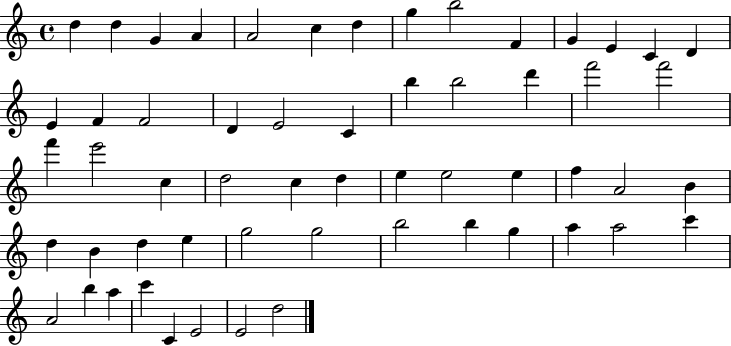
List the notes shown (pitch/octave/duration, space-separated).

D5/q D5/q G4/q A4/q A4/h C5/q D5/q G5/q B5/h F4/q G4/q E4/q C4/q D4/q E4/q F4/q F4/h D4/q E4/h C4/q B5/q B5/h D6/q F6/h F6/h F6/q E6/h C5/q D5/h C5/q D5/q E5/q E5/h E5/q F5/q A4/h B4/q D5/q B4/q D5/q E5/q G5/h G5/h B5/h B5/q G5/q A5/q A5/h C6/q A4/h B5/q A5/q C6/q C4/q E4/h E4/h D5/h